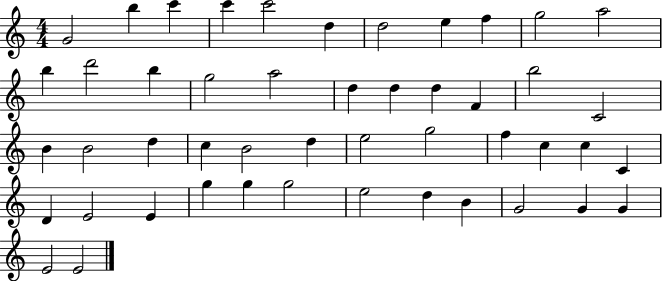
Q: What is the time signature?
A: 4/4